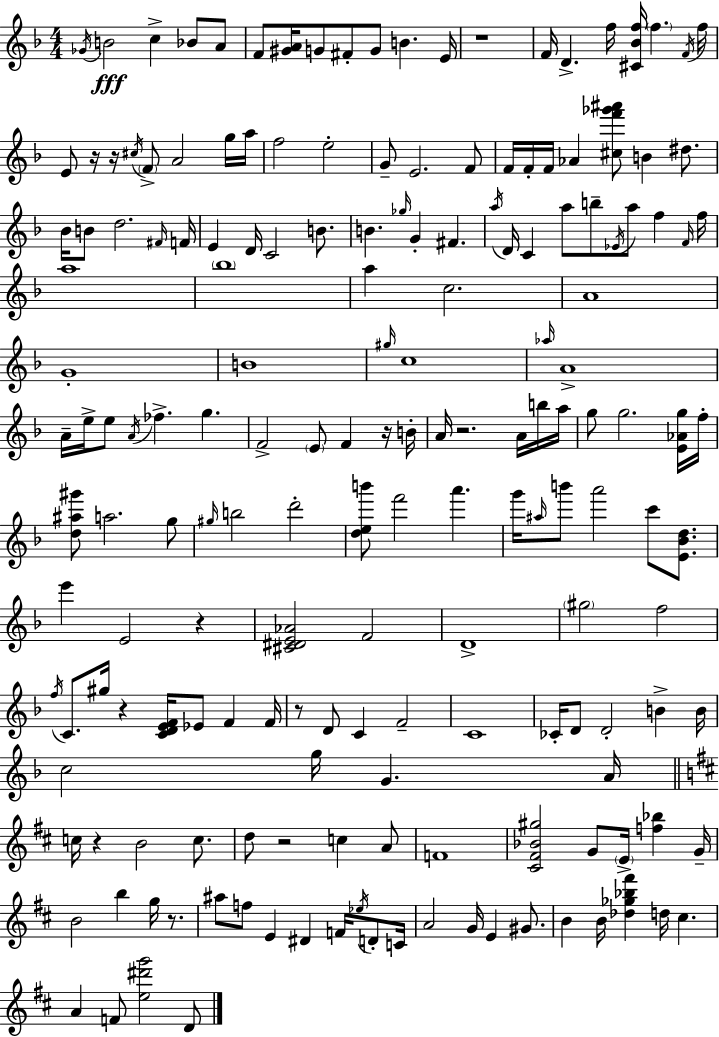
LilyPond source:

{
  \clef treble
  \numericTimeSignature
  \time 4/4
  \key d \minor
  \acciaccatura { ges'16 }\fff b'2 c''4-> bes'8 a'8 | f'8 <gis' a'>16 g'8 fis'8-. g'8 b'4. e'16 | r1 | f'16 d'4.-> f''16 <cis' bes' f''>16 \parenthesize f''4. \acciaccatura { f'16 } f''16 | \break e'8 r16 r16 \acciaccatura { cis''16 } \parenthesize f'8-> a'2 g''16 a''16 | f''2 e''2-. | g'8-- e'2. f'8 | f'16 f'16-. f'16 aes'4 <cis'' f''' ges''' ais'''>8 b'4 dis''8. | \break bes'16 b'8 d''2. \grace { fis'16 } f'16 | e'4 d'16 c'2 b'8. | b'4. \grace { ges''16 } g'4-. fis'4. | \acciaccatura { a''16 } d'16 c'4 a''8 b''8-- \acciaccatura { ees'16 } a''8 f''4 \grace { f'16 } f''16 | \break a''1 | \parenthesize bes''1 | a''4 c''2. | a'1 | \break g'1-. | b'1 | \grace { gis''16 } c''1 | \grace { aes''16 } a'1-> | \break a'16-- e''16-> e''8 \acciaccatura { a'16 } fes''4.-> g''4. | f'2-> \parenthesize e'8 f'4 r16 b'16-. | a'16 r2. a'16 b''16 a''16 | g''8 g''2. <e' aes' g''>16 f''16-. | \break <d'' ais'' gis'''>8 a''2. g''8 | \grace { gis''16 } b''2 d'''2-. | <d'' e'' b'''>8 f'''2 a'''4. | g'''16 \grace { ais''16 } b'''8 a'''2 c'''8 <e' bes' d''>8. | \break e'''4 e'2 r4 | <cis' dis' e' aes'>2 f'2 | d'1-> | \parenthesize gis''2 f''2 | \break \acciaccatura { f''16 } c'8. gis''16 r4 <c' d' e' f'>16 ees'8 f'4 f'16 | r8 d'8 c'4 f'2-- | c'1 | ces'16-. d'8 d'2-. b'4-> b'16 | \break c''2 g''16 g'4. a'16 | \bar "||" \break \key d \major c''16 r4 b'2 c''8. | d''8 r2 c''4 a'8 | f'1 | <cis' fis' bes' gis''>2 g'8 \parenthesize e'16-> <f'' bes''>4 g'16-- | \break b'2 b''4 g''16 r8. | ais''8 f''8 e'4 dis'4 f'16 \acciaccatura { ees''16 } d'8-. c'16 | a'2 g'16 e'4 gis'8. | b'4 b'16 <des'' ges'' bes'' fis'''>4 d''16 cis''4. | \break a'4 f'8 <e'' dis''' g'''>2 d'8 | \bar "|."
}